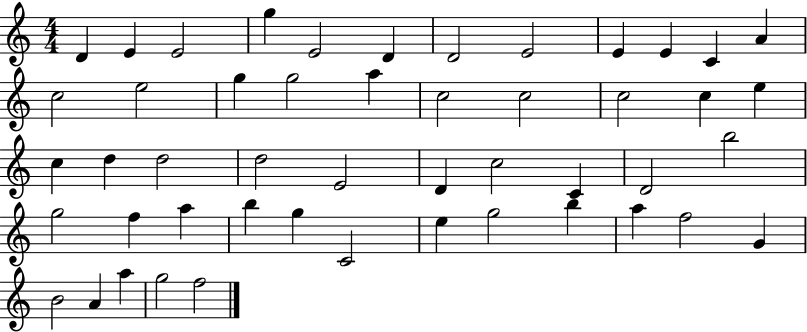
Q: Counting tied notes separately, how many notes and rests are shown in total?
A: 49